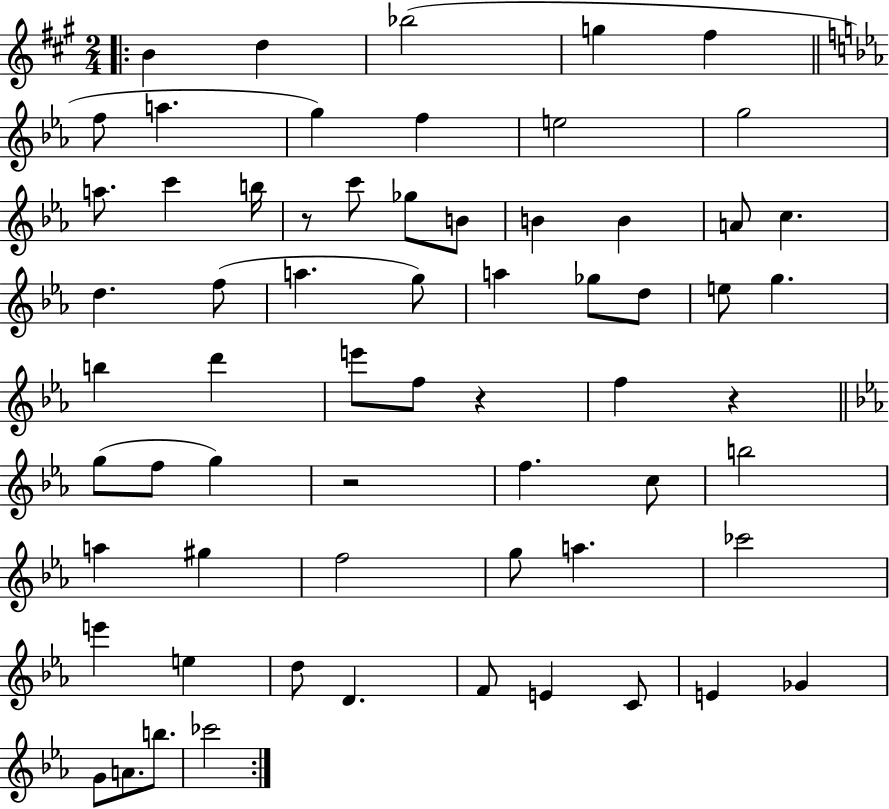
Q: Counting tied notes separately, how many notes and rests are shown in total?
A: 64